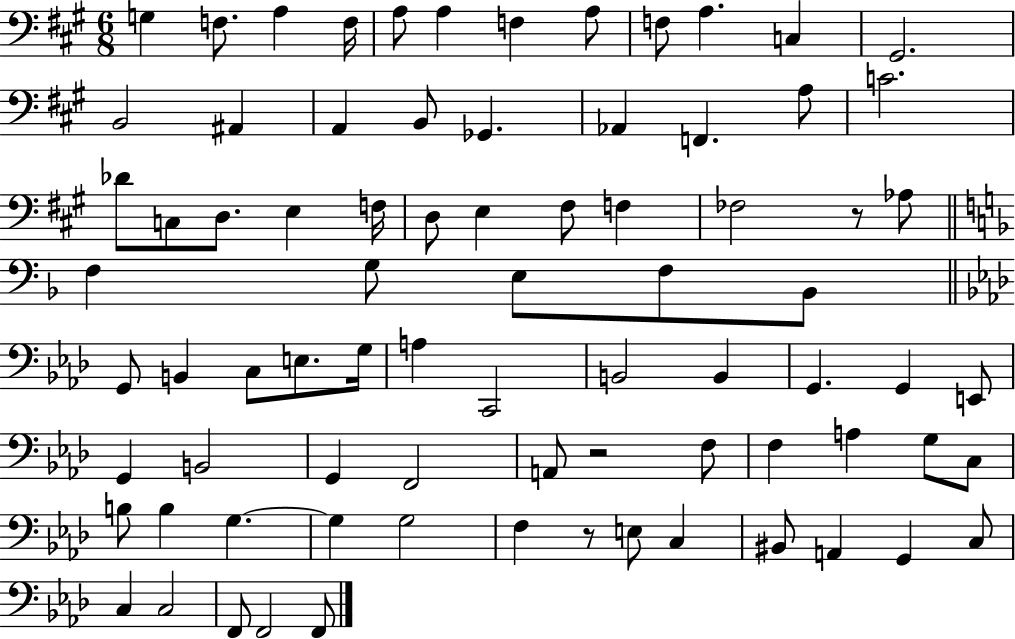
{
  \clef bass
  \numericTimeSignature
  \time 6/8
  \key a \major
  g4 f8. a4 f16 | a8 a4 f4 a8 | f8 a4. c4 | gis,2. | \break b,2 ais,4 | a,4 b,8 ges,4. | aes,4 f,4. a8 | c'2. | \break des'8 c8 d8. e4 f16 | d8 e4 fis8 f4 | fes2 r8 aes8 | \bar "||" \break \key f \major f4 g8 e8 f8 bes,8 | \bar "||" \break \key f \minor g,8 b,4 c8 e8. g16 | a4 c,2 | b,2 b,4 | g,4. g,4 e,8 | \break g,4 b,2 | g,4 f,2 | a,8 r2 f8 | f4 a4 g8 c8 | \break b8 b4 g4.~ | g4 g2 | f4 r8 e8 c4 | bis,8 a,4 g,4 c8 | \break c4 c2 | f,8 f,2 f,8 | \bar "|."
}